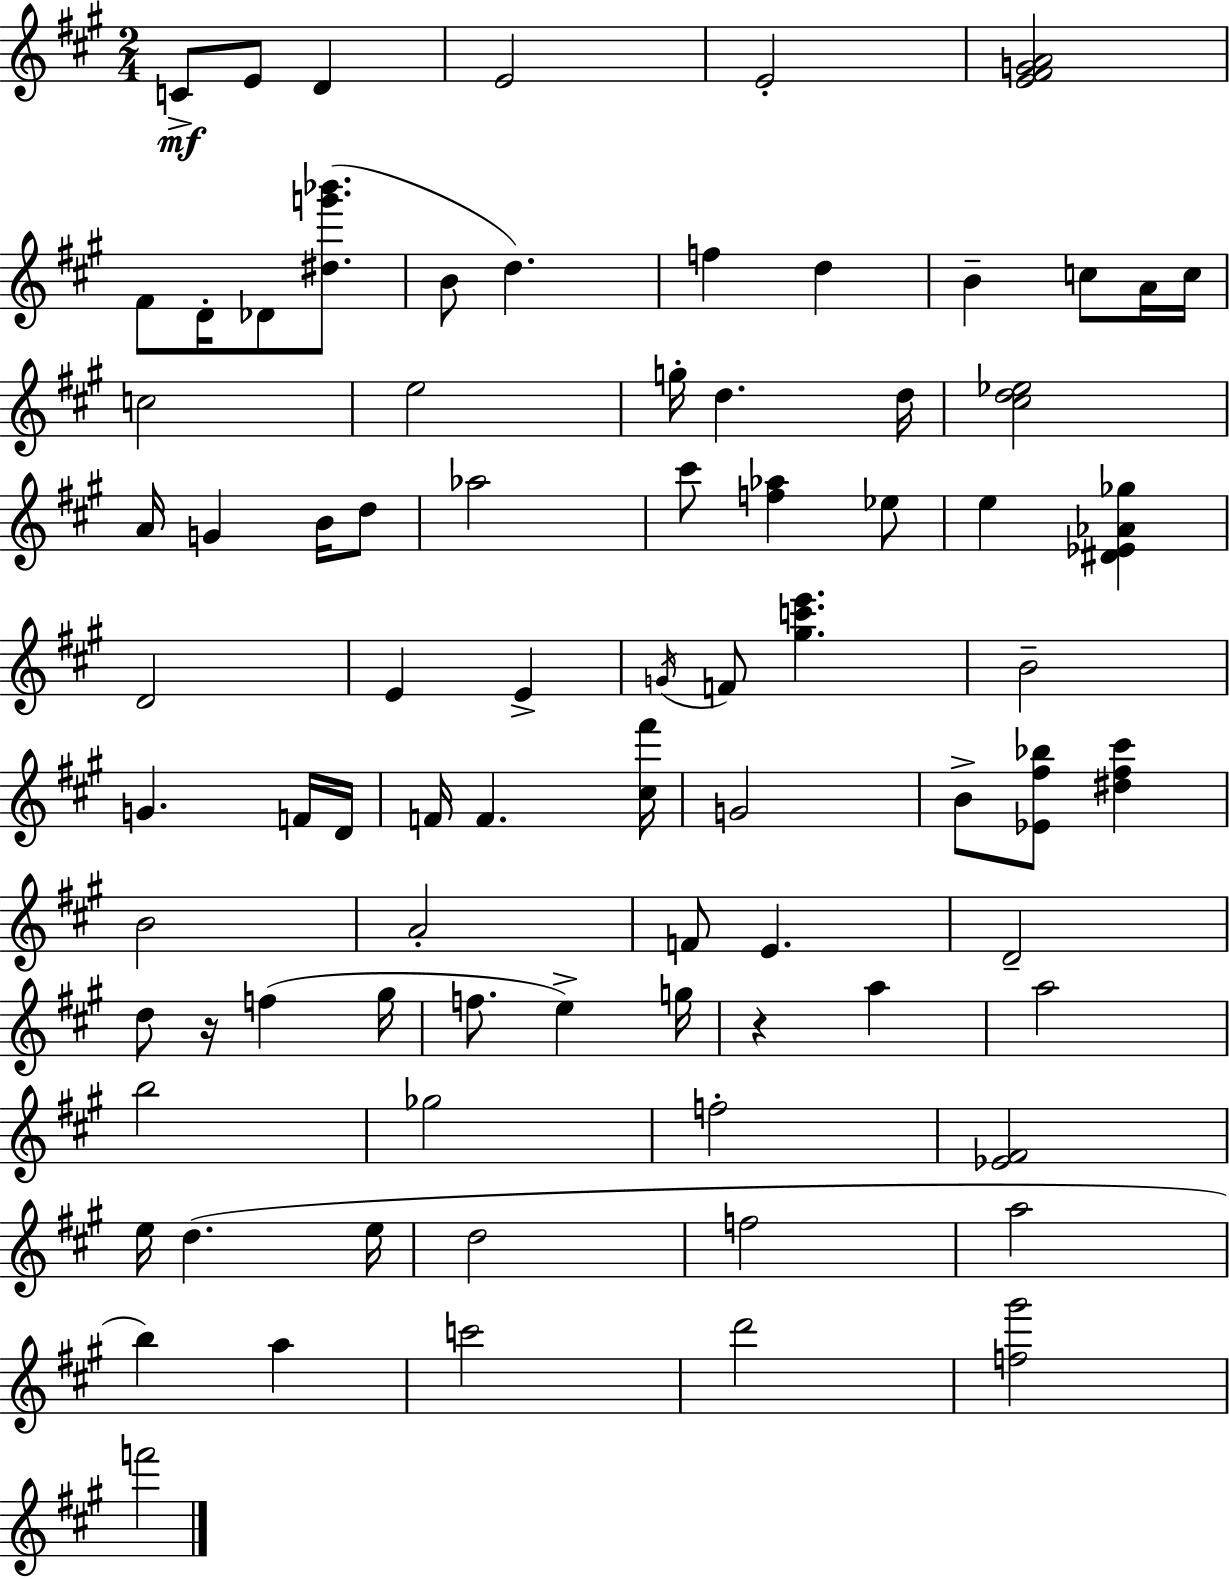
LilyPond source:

{
  \clef treble
  \numericTimeSignature
  \time 2/4
  \key a \major
  c'8->\mf e'8 d'4 | e'2 | e'2-. | <e' fis' g' a'>2 | \break fis'8 d'16-. des'8 <dis'' g''' bes'''>8.( | b'8 d''4.) | f''4 d''4 | b'4-- c''8 a'16 c''16 | \break c''2 | e''2 | g''16-. d''4. d''16 | <cis'' d'' ees''>2 | \break a'16 g'4 b'16 d''8 | aes''2 | cis'''8 <f'' aes''>4 ees''8 | e''4 <dis' ees' aes' ges''>4 | \break d'2 | e'4 e'4-> | \acciaccatura { g'16 } f'8 <gis'' c''' e'''>4. | b'2-- | \break g'4. f'16 d'16 | f'16 f'4. <cis'' fis'''>16 | g'2 | b'8-> <ees' fis'' bes''>8 <dis'' fis'' cis'''>4 | \break b'2 | a'2-. | f'8 e'4. | d'2-- | \break d''8 r16 f''4( gis''16 | f''8. e''4->) g''16 | r4 a''4 | a''2 | \break b''2 | ges''2 | f''2-. | <ees' fis'>2 | \break e''16 d''4.( e''16 | d''2 | f''2 | a''2 | \break b''4) a''4 | c'''2 | d'''2 | <f'' gis'''>2 | \break f'''2 | \bar "|."
}